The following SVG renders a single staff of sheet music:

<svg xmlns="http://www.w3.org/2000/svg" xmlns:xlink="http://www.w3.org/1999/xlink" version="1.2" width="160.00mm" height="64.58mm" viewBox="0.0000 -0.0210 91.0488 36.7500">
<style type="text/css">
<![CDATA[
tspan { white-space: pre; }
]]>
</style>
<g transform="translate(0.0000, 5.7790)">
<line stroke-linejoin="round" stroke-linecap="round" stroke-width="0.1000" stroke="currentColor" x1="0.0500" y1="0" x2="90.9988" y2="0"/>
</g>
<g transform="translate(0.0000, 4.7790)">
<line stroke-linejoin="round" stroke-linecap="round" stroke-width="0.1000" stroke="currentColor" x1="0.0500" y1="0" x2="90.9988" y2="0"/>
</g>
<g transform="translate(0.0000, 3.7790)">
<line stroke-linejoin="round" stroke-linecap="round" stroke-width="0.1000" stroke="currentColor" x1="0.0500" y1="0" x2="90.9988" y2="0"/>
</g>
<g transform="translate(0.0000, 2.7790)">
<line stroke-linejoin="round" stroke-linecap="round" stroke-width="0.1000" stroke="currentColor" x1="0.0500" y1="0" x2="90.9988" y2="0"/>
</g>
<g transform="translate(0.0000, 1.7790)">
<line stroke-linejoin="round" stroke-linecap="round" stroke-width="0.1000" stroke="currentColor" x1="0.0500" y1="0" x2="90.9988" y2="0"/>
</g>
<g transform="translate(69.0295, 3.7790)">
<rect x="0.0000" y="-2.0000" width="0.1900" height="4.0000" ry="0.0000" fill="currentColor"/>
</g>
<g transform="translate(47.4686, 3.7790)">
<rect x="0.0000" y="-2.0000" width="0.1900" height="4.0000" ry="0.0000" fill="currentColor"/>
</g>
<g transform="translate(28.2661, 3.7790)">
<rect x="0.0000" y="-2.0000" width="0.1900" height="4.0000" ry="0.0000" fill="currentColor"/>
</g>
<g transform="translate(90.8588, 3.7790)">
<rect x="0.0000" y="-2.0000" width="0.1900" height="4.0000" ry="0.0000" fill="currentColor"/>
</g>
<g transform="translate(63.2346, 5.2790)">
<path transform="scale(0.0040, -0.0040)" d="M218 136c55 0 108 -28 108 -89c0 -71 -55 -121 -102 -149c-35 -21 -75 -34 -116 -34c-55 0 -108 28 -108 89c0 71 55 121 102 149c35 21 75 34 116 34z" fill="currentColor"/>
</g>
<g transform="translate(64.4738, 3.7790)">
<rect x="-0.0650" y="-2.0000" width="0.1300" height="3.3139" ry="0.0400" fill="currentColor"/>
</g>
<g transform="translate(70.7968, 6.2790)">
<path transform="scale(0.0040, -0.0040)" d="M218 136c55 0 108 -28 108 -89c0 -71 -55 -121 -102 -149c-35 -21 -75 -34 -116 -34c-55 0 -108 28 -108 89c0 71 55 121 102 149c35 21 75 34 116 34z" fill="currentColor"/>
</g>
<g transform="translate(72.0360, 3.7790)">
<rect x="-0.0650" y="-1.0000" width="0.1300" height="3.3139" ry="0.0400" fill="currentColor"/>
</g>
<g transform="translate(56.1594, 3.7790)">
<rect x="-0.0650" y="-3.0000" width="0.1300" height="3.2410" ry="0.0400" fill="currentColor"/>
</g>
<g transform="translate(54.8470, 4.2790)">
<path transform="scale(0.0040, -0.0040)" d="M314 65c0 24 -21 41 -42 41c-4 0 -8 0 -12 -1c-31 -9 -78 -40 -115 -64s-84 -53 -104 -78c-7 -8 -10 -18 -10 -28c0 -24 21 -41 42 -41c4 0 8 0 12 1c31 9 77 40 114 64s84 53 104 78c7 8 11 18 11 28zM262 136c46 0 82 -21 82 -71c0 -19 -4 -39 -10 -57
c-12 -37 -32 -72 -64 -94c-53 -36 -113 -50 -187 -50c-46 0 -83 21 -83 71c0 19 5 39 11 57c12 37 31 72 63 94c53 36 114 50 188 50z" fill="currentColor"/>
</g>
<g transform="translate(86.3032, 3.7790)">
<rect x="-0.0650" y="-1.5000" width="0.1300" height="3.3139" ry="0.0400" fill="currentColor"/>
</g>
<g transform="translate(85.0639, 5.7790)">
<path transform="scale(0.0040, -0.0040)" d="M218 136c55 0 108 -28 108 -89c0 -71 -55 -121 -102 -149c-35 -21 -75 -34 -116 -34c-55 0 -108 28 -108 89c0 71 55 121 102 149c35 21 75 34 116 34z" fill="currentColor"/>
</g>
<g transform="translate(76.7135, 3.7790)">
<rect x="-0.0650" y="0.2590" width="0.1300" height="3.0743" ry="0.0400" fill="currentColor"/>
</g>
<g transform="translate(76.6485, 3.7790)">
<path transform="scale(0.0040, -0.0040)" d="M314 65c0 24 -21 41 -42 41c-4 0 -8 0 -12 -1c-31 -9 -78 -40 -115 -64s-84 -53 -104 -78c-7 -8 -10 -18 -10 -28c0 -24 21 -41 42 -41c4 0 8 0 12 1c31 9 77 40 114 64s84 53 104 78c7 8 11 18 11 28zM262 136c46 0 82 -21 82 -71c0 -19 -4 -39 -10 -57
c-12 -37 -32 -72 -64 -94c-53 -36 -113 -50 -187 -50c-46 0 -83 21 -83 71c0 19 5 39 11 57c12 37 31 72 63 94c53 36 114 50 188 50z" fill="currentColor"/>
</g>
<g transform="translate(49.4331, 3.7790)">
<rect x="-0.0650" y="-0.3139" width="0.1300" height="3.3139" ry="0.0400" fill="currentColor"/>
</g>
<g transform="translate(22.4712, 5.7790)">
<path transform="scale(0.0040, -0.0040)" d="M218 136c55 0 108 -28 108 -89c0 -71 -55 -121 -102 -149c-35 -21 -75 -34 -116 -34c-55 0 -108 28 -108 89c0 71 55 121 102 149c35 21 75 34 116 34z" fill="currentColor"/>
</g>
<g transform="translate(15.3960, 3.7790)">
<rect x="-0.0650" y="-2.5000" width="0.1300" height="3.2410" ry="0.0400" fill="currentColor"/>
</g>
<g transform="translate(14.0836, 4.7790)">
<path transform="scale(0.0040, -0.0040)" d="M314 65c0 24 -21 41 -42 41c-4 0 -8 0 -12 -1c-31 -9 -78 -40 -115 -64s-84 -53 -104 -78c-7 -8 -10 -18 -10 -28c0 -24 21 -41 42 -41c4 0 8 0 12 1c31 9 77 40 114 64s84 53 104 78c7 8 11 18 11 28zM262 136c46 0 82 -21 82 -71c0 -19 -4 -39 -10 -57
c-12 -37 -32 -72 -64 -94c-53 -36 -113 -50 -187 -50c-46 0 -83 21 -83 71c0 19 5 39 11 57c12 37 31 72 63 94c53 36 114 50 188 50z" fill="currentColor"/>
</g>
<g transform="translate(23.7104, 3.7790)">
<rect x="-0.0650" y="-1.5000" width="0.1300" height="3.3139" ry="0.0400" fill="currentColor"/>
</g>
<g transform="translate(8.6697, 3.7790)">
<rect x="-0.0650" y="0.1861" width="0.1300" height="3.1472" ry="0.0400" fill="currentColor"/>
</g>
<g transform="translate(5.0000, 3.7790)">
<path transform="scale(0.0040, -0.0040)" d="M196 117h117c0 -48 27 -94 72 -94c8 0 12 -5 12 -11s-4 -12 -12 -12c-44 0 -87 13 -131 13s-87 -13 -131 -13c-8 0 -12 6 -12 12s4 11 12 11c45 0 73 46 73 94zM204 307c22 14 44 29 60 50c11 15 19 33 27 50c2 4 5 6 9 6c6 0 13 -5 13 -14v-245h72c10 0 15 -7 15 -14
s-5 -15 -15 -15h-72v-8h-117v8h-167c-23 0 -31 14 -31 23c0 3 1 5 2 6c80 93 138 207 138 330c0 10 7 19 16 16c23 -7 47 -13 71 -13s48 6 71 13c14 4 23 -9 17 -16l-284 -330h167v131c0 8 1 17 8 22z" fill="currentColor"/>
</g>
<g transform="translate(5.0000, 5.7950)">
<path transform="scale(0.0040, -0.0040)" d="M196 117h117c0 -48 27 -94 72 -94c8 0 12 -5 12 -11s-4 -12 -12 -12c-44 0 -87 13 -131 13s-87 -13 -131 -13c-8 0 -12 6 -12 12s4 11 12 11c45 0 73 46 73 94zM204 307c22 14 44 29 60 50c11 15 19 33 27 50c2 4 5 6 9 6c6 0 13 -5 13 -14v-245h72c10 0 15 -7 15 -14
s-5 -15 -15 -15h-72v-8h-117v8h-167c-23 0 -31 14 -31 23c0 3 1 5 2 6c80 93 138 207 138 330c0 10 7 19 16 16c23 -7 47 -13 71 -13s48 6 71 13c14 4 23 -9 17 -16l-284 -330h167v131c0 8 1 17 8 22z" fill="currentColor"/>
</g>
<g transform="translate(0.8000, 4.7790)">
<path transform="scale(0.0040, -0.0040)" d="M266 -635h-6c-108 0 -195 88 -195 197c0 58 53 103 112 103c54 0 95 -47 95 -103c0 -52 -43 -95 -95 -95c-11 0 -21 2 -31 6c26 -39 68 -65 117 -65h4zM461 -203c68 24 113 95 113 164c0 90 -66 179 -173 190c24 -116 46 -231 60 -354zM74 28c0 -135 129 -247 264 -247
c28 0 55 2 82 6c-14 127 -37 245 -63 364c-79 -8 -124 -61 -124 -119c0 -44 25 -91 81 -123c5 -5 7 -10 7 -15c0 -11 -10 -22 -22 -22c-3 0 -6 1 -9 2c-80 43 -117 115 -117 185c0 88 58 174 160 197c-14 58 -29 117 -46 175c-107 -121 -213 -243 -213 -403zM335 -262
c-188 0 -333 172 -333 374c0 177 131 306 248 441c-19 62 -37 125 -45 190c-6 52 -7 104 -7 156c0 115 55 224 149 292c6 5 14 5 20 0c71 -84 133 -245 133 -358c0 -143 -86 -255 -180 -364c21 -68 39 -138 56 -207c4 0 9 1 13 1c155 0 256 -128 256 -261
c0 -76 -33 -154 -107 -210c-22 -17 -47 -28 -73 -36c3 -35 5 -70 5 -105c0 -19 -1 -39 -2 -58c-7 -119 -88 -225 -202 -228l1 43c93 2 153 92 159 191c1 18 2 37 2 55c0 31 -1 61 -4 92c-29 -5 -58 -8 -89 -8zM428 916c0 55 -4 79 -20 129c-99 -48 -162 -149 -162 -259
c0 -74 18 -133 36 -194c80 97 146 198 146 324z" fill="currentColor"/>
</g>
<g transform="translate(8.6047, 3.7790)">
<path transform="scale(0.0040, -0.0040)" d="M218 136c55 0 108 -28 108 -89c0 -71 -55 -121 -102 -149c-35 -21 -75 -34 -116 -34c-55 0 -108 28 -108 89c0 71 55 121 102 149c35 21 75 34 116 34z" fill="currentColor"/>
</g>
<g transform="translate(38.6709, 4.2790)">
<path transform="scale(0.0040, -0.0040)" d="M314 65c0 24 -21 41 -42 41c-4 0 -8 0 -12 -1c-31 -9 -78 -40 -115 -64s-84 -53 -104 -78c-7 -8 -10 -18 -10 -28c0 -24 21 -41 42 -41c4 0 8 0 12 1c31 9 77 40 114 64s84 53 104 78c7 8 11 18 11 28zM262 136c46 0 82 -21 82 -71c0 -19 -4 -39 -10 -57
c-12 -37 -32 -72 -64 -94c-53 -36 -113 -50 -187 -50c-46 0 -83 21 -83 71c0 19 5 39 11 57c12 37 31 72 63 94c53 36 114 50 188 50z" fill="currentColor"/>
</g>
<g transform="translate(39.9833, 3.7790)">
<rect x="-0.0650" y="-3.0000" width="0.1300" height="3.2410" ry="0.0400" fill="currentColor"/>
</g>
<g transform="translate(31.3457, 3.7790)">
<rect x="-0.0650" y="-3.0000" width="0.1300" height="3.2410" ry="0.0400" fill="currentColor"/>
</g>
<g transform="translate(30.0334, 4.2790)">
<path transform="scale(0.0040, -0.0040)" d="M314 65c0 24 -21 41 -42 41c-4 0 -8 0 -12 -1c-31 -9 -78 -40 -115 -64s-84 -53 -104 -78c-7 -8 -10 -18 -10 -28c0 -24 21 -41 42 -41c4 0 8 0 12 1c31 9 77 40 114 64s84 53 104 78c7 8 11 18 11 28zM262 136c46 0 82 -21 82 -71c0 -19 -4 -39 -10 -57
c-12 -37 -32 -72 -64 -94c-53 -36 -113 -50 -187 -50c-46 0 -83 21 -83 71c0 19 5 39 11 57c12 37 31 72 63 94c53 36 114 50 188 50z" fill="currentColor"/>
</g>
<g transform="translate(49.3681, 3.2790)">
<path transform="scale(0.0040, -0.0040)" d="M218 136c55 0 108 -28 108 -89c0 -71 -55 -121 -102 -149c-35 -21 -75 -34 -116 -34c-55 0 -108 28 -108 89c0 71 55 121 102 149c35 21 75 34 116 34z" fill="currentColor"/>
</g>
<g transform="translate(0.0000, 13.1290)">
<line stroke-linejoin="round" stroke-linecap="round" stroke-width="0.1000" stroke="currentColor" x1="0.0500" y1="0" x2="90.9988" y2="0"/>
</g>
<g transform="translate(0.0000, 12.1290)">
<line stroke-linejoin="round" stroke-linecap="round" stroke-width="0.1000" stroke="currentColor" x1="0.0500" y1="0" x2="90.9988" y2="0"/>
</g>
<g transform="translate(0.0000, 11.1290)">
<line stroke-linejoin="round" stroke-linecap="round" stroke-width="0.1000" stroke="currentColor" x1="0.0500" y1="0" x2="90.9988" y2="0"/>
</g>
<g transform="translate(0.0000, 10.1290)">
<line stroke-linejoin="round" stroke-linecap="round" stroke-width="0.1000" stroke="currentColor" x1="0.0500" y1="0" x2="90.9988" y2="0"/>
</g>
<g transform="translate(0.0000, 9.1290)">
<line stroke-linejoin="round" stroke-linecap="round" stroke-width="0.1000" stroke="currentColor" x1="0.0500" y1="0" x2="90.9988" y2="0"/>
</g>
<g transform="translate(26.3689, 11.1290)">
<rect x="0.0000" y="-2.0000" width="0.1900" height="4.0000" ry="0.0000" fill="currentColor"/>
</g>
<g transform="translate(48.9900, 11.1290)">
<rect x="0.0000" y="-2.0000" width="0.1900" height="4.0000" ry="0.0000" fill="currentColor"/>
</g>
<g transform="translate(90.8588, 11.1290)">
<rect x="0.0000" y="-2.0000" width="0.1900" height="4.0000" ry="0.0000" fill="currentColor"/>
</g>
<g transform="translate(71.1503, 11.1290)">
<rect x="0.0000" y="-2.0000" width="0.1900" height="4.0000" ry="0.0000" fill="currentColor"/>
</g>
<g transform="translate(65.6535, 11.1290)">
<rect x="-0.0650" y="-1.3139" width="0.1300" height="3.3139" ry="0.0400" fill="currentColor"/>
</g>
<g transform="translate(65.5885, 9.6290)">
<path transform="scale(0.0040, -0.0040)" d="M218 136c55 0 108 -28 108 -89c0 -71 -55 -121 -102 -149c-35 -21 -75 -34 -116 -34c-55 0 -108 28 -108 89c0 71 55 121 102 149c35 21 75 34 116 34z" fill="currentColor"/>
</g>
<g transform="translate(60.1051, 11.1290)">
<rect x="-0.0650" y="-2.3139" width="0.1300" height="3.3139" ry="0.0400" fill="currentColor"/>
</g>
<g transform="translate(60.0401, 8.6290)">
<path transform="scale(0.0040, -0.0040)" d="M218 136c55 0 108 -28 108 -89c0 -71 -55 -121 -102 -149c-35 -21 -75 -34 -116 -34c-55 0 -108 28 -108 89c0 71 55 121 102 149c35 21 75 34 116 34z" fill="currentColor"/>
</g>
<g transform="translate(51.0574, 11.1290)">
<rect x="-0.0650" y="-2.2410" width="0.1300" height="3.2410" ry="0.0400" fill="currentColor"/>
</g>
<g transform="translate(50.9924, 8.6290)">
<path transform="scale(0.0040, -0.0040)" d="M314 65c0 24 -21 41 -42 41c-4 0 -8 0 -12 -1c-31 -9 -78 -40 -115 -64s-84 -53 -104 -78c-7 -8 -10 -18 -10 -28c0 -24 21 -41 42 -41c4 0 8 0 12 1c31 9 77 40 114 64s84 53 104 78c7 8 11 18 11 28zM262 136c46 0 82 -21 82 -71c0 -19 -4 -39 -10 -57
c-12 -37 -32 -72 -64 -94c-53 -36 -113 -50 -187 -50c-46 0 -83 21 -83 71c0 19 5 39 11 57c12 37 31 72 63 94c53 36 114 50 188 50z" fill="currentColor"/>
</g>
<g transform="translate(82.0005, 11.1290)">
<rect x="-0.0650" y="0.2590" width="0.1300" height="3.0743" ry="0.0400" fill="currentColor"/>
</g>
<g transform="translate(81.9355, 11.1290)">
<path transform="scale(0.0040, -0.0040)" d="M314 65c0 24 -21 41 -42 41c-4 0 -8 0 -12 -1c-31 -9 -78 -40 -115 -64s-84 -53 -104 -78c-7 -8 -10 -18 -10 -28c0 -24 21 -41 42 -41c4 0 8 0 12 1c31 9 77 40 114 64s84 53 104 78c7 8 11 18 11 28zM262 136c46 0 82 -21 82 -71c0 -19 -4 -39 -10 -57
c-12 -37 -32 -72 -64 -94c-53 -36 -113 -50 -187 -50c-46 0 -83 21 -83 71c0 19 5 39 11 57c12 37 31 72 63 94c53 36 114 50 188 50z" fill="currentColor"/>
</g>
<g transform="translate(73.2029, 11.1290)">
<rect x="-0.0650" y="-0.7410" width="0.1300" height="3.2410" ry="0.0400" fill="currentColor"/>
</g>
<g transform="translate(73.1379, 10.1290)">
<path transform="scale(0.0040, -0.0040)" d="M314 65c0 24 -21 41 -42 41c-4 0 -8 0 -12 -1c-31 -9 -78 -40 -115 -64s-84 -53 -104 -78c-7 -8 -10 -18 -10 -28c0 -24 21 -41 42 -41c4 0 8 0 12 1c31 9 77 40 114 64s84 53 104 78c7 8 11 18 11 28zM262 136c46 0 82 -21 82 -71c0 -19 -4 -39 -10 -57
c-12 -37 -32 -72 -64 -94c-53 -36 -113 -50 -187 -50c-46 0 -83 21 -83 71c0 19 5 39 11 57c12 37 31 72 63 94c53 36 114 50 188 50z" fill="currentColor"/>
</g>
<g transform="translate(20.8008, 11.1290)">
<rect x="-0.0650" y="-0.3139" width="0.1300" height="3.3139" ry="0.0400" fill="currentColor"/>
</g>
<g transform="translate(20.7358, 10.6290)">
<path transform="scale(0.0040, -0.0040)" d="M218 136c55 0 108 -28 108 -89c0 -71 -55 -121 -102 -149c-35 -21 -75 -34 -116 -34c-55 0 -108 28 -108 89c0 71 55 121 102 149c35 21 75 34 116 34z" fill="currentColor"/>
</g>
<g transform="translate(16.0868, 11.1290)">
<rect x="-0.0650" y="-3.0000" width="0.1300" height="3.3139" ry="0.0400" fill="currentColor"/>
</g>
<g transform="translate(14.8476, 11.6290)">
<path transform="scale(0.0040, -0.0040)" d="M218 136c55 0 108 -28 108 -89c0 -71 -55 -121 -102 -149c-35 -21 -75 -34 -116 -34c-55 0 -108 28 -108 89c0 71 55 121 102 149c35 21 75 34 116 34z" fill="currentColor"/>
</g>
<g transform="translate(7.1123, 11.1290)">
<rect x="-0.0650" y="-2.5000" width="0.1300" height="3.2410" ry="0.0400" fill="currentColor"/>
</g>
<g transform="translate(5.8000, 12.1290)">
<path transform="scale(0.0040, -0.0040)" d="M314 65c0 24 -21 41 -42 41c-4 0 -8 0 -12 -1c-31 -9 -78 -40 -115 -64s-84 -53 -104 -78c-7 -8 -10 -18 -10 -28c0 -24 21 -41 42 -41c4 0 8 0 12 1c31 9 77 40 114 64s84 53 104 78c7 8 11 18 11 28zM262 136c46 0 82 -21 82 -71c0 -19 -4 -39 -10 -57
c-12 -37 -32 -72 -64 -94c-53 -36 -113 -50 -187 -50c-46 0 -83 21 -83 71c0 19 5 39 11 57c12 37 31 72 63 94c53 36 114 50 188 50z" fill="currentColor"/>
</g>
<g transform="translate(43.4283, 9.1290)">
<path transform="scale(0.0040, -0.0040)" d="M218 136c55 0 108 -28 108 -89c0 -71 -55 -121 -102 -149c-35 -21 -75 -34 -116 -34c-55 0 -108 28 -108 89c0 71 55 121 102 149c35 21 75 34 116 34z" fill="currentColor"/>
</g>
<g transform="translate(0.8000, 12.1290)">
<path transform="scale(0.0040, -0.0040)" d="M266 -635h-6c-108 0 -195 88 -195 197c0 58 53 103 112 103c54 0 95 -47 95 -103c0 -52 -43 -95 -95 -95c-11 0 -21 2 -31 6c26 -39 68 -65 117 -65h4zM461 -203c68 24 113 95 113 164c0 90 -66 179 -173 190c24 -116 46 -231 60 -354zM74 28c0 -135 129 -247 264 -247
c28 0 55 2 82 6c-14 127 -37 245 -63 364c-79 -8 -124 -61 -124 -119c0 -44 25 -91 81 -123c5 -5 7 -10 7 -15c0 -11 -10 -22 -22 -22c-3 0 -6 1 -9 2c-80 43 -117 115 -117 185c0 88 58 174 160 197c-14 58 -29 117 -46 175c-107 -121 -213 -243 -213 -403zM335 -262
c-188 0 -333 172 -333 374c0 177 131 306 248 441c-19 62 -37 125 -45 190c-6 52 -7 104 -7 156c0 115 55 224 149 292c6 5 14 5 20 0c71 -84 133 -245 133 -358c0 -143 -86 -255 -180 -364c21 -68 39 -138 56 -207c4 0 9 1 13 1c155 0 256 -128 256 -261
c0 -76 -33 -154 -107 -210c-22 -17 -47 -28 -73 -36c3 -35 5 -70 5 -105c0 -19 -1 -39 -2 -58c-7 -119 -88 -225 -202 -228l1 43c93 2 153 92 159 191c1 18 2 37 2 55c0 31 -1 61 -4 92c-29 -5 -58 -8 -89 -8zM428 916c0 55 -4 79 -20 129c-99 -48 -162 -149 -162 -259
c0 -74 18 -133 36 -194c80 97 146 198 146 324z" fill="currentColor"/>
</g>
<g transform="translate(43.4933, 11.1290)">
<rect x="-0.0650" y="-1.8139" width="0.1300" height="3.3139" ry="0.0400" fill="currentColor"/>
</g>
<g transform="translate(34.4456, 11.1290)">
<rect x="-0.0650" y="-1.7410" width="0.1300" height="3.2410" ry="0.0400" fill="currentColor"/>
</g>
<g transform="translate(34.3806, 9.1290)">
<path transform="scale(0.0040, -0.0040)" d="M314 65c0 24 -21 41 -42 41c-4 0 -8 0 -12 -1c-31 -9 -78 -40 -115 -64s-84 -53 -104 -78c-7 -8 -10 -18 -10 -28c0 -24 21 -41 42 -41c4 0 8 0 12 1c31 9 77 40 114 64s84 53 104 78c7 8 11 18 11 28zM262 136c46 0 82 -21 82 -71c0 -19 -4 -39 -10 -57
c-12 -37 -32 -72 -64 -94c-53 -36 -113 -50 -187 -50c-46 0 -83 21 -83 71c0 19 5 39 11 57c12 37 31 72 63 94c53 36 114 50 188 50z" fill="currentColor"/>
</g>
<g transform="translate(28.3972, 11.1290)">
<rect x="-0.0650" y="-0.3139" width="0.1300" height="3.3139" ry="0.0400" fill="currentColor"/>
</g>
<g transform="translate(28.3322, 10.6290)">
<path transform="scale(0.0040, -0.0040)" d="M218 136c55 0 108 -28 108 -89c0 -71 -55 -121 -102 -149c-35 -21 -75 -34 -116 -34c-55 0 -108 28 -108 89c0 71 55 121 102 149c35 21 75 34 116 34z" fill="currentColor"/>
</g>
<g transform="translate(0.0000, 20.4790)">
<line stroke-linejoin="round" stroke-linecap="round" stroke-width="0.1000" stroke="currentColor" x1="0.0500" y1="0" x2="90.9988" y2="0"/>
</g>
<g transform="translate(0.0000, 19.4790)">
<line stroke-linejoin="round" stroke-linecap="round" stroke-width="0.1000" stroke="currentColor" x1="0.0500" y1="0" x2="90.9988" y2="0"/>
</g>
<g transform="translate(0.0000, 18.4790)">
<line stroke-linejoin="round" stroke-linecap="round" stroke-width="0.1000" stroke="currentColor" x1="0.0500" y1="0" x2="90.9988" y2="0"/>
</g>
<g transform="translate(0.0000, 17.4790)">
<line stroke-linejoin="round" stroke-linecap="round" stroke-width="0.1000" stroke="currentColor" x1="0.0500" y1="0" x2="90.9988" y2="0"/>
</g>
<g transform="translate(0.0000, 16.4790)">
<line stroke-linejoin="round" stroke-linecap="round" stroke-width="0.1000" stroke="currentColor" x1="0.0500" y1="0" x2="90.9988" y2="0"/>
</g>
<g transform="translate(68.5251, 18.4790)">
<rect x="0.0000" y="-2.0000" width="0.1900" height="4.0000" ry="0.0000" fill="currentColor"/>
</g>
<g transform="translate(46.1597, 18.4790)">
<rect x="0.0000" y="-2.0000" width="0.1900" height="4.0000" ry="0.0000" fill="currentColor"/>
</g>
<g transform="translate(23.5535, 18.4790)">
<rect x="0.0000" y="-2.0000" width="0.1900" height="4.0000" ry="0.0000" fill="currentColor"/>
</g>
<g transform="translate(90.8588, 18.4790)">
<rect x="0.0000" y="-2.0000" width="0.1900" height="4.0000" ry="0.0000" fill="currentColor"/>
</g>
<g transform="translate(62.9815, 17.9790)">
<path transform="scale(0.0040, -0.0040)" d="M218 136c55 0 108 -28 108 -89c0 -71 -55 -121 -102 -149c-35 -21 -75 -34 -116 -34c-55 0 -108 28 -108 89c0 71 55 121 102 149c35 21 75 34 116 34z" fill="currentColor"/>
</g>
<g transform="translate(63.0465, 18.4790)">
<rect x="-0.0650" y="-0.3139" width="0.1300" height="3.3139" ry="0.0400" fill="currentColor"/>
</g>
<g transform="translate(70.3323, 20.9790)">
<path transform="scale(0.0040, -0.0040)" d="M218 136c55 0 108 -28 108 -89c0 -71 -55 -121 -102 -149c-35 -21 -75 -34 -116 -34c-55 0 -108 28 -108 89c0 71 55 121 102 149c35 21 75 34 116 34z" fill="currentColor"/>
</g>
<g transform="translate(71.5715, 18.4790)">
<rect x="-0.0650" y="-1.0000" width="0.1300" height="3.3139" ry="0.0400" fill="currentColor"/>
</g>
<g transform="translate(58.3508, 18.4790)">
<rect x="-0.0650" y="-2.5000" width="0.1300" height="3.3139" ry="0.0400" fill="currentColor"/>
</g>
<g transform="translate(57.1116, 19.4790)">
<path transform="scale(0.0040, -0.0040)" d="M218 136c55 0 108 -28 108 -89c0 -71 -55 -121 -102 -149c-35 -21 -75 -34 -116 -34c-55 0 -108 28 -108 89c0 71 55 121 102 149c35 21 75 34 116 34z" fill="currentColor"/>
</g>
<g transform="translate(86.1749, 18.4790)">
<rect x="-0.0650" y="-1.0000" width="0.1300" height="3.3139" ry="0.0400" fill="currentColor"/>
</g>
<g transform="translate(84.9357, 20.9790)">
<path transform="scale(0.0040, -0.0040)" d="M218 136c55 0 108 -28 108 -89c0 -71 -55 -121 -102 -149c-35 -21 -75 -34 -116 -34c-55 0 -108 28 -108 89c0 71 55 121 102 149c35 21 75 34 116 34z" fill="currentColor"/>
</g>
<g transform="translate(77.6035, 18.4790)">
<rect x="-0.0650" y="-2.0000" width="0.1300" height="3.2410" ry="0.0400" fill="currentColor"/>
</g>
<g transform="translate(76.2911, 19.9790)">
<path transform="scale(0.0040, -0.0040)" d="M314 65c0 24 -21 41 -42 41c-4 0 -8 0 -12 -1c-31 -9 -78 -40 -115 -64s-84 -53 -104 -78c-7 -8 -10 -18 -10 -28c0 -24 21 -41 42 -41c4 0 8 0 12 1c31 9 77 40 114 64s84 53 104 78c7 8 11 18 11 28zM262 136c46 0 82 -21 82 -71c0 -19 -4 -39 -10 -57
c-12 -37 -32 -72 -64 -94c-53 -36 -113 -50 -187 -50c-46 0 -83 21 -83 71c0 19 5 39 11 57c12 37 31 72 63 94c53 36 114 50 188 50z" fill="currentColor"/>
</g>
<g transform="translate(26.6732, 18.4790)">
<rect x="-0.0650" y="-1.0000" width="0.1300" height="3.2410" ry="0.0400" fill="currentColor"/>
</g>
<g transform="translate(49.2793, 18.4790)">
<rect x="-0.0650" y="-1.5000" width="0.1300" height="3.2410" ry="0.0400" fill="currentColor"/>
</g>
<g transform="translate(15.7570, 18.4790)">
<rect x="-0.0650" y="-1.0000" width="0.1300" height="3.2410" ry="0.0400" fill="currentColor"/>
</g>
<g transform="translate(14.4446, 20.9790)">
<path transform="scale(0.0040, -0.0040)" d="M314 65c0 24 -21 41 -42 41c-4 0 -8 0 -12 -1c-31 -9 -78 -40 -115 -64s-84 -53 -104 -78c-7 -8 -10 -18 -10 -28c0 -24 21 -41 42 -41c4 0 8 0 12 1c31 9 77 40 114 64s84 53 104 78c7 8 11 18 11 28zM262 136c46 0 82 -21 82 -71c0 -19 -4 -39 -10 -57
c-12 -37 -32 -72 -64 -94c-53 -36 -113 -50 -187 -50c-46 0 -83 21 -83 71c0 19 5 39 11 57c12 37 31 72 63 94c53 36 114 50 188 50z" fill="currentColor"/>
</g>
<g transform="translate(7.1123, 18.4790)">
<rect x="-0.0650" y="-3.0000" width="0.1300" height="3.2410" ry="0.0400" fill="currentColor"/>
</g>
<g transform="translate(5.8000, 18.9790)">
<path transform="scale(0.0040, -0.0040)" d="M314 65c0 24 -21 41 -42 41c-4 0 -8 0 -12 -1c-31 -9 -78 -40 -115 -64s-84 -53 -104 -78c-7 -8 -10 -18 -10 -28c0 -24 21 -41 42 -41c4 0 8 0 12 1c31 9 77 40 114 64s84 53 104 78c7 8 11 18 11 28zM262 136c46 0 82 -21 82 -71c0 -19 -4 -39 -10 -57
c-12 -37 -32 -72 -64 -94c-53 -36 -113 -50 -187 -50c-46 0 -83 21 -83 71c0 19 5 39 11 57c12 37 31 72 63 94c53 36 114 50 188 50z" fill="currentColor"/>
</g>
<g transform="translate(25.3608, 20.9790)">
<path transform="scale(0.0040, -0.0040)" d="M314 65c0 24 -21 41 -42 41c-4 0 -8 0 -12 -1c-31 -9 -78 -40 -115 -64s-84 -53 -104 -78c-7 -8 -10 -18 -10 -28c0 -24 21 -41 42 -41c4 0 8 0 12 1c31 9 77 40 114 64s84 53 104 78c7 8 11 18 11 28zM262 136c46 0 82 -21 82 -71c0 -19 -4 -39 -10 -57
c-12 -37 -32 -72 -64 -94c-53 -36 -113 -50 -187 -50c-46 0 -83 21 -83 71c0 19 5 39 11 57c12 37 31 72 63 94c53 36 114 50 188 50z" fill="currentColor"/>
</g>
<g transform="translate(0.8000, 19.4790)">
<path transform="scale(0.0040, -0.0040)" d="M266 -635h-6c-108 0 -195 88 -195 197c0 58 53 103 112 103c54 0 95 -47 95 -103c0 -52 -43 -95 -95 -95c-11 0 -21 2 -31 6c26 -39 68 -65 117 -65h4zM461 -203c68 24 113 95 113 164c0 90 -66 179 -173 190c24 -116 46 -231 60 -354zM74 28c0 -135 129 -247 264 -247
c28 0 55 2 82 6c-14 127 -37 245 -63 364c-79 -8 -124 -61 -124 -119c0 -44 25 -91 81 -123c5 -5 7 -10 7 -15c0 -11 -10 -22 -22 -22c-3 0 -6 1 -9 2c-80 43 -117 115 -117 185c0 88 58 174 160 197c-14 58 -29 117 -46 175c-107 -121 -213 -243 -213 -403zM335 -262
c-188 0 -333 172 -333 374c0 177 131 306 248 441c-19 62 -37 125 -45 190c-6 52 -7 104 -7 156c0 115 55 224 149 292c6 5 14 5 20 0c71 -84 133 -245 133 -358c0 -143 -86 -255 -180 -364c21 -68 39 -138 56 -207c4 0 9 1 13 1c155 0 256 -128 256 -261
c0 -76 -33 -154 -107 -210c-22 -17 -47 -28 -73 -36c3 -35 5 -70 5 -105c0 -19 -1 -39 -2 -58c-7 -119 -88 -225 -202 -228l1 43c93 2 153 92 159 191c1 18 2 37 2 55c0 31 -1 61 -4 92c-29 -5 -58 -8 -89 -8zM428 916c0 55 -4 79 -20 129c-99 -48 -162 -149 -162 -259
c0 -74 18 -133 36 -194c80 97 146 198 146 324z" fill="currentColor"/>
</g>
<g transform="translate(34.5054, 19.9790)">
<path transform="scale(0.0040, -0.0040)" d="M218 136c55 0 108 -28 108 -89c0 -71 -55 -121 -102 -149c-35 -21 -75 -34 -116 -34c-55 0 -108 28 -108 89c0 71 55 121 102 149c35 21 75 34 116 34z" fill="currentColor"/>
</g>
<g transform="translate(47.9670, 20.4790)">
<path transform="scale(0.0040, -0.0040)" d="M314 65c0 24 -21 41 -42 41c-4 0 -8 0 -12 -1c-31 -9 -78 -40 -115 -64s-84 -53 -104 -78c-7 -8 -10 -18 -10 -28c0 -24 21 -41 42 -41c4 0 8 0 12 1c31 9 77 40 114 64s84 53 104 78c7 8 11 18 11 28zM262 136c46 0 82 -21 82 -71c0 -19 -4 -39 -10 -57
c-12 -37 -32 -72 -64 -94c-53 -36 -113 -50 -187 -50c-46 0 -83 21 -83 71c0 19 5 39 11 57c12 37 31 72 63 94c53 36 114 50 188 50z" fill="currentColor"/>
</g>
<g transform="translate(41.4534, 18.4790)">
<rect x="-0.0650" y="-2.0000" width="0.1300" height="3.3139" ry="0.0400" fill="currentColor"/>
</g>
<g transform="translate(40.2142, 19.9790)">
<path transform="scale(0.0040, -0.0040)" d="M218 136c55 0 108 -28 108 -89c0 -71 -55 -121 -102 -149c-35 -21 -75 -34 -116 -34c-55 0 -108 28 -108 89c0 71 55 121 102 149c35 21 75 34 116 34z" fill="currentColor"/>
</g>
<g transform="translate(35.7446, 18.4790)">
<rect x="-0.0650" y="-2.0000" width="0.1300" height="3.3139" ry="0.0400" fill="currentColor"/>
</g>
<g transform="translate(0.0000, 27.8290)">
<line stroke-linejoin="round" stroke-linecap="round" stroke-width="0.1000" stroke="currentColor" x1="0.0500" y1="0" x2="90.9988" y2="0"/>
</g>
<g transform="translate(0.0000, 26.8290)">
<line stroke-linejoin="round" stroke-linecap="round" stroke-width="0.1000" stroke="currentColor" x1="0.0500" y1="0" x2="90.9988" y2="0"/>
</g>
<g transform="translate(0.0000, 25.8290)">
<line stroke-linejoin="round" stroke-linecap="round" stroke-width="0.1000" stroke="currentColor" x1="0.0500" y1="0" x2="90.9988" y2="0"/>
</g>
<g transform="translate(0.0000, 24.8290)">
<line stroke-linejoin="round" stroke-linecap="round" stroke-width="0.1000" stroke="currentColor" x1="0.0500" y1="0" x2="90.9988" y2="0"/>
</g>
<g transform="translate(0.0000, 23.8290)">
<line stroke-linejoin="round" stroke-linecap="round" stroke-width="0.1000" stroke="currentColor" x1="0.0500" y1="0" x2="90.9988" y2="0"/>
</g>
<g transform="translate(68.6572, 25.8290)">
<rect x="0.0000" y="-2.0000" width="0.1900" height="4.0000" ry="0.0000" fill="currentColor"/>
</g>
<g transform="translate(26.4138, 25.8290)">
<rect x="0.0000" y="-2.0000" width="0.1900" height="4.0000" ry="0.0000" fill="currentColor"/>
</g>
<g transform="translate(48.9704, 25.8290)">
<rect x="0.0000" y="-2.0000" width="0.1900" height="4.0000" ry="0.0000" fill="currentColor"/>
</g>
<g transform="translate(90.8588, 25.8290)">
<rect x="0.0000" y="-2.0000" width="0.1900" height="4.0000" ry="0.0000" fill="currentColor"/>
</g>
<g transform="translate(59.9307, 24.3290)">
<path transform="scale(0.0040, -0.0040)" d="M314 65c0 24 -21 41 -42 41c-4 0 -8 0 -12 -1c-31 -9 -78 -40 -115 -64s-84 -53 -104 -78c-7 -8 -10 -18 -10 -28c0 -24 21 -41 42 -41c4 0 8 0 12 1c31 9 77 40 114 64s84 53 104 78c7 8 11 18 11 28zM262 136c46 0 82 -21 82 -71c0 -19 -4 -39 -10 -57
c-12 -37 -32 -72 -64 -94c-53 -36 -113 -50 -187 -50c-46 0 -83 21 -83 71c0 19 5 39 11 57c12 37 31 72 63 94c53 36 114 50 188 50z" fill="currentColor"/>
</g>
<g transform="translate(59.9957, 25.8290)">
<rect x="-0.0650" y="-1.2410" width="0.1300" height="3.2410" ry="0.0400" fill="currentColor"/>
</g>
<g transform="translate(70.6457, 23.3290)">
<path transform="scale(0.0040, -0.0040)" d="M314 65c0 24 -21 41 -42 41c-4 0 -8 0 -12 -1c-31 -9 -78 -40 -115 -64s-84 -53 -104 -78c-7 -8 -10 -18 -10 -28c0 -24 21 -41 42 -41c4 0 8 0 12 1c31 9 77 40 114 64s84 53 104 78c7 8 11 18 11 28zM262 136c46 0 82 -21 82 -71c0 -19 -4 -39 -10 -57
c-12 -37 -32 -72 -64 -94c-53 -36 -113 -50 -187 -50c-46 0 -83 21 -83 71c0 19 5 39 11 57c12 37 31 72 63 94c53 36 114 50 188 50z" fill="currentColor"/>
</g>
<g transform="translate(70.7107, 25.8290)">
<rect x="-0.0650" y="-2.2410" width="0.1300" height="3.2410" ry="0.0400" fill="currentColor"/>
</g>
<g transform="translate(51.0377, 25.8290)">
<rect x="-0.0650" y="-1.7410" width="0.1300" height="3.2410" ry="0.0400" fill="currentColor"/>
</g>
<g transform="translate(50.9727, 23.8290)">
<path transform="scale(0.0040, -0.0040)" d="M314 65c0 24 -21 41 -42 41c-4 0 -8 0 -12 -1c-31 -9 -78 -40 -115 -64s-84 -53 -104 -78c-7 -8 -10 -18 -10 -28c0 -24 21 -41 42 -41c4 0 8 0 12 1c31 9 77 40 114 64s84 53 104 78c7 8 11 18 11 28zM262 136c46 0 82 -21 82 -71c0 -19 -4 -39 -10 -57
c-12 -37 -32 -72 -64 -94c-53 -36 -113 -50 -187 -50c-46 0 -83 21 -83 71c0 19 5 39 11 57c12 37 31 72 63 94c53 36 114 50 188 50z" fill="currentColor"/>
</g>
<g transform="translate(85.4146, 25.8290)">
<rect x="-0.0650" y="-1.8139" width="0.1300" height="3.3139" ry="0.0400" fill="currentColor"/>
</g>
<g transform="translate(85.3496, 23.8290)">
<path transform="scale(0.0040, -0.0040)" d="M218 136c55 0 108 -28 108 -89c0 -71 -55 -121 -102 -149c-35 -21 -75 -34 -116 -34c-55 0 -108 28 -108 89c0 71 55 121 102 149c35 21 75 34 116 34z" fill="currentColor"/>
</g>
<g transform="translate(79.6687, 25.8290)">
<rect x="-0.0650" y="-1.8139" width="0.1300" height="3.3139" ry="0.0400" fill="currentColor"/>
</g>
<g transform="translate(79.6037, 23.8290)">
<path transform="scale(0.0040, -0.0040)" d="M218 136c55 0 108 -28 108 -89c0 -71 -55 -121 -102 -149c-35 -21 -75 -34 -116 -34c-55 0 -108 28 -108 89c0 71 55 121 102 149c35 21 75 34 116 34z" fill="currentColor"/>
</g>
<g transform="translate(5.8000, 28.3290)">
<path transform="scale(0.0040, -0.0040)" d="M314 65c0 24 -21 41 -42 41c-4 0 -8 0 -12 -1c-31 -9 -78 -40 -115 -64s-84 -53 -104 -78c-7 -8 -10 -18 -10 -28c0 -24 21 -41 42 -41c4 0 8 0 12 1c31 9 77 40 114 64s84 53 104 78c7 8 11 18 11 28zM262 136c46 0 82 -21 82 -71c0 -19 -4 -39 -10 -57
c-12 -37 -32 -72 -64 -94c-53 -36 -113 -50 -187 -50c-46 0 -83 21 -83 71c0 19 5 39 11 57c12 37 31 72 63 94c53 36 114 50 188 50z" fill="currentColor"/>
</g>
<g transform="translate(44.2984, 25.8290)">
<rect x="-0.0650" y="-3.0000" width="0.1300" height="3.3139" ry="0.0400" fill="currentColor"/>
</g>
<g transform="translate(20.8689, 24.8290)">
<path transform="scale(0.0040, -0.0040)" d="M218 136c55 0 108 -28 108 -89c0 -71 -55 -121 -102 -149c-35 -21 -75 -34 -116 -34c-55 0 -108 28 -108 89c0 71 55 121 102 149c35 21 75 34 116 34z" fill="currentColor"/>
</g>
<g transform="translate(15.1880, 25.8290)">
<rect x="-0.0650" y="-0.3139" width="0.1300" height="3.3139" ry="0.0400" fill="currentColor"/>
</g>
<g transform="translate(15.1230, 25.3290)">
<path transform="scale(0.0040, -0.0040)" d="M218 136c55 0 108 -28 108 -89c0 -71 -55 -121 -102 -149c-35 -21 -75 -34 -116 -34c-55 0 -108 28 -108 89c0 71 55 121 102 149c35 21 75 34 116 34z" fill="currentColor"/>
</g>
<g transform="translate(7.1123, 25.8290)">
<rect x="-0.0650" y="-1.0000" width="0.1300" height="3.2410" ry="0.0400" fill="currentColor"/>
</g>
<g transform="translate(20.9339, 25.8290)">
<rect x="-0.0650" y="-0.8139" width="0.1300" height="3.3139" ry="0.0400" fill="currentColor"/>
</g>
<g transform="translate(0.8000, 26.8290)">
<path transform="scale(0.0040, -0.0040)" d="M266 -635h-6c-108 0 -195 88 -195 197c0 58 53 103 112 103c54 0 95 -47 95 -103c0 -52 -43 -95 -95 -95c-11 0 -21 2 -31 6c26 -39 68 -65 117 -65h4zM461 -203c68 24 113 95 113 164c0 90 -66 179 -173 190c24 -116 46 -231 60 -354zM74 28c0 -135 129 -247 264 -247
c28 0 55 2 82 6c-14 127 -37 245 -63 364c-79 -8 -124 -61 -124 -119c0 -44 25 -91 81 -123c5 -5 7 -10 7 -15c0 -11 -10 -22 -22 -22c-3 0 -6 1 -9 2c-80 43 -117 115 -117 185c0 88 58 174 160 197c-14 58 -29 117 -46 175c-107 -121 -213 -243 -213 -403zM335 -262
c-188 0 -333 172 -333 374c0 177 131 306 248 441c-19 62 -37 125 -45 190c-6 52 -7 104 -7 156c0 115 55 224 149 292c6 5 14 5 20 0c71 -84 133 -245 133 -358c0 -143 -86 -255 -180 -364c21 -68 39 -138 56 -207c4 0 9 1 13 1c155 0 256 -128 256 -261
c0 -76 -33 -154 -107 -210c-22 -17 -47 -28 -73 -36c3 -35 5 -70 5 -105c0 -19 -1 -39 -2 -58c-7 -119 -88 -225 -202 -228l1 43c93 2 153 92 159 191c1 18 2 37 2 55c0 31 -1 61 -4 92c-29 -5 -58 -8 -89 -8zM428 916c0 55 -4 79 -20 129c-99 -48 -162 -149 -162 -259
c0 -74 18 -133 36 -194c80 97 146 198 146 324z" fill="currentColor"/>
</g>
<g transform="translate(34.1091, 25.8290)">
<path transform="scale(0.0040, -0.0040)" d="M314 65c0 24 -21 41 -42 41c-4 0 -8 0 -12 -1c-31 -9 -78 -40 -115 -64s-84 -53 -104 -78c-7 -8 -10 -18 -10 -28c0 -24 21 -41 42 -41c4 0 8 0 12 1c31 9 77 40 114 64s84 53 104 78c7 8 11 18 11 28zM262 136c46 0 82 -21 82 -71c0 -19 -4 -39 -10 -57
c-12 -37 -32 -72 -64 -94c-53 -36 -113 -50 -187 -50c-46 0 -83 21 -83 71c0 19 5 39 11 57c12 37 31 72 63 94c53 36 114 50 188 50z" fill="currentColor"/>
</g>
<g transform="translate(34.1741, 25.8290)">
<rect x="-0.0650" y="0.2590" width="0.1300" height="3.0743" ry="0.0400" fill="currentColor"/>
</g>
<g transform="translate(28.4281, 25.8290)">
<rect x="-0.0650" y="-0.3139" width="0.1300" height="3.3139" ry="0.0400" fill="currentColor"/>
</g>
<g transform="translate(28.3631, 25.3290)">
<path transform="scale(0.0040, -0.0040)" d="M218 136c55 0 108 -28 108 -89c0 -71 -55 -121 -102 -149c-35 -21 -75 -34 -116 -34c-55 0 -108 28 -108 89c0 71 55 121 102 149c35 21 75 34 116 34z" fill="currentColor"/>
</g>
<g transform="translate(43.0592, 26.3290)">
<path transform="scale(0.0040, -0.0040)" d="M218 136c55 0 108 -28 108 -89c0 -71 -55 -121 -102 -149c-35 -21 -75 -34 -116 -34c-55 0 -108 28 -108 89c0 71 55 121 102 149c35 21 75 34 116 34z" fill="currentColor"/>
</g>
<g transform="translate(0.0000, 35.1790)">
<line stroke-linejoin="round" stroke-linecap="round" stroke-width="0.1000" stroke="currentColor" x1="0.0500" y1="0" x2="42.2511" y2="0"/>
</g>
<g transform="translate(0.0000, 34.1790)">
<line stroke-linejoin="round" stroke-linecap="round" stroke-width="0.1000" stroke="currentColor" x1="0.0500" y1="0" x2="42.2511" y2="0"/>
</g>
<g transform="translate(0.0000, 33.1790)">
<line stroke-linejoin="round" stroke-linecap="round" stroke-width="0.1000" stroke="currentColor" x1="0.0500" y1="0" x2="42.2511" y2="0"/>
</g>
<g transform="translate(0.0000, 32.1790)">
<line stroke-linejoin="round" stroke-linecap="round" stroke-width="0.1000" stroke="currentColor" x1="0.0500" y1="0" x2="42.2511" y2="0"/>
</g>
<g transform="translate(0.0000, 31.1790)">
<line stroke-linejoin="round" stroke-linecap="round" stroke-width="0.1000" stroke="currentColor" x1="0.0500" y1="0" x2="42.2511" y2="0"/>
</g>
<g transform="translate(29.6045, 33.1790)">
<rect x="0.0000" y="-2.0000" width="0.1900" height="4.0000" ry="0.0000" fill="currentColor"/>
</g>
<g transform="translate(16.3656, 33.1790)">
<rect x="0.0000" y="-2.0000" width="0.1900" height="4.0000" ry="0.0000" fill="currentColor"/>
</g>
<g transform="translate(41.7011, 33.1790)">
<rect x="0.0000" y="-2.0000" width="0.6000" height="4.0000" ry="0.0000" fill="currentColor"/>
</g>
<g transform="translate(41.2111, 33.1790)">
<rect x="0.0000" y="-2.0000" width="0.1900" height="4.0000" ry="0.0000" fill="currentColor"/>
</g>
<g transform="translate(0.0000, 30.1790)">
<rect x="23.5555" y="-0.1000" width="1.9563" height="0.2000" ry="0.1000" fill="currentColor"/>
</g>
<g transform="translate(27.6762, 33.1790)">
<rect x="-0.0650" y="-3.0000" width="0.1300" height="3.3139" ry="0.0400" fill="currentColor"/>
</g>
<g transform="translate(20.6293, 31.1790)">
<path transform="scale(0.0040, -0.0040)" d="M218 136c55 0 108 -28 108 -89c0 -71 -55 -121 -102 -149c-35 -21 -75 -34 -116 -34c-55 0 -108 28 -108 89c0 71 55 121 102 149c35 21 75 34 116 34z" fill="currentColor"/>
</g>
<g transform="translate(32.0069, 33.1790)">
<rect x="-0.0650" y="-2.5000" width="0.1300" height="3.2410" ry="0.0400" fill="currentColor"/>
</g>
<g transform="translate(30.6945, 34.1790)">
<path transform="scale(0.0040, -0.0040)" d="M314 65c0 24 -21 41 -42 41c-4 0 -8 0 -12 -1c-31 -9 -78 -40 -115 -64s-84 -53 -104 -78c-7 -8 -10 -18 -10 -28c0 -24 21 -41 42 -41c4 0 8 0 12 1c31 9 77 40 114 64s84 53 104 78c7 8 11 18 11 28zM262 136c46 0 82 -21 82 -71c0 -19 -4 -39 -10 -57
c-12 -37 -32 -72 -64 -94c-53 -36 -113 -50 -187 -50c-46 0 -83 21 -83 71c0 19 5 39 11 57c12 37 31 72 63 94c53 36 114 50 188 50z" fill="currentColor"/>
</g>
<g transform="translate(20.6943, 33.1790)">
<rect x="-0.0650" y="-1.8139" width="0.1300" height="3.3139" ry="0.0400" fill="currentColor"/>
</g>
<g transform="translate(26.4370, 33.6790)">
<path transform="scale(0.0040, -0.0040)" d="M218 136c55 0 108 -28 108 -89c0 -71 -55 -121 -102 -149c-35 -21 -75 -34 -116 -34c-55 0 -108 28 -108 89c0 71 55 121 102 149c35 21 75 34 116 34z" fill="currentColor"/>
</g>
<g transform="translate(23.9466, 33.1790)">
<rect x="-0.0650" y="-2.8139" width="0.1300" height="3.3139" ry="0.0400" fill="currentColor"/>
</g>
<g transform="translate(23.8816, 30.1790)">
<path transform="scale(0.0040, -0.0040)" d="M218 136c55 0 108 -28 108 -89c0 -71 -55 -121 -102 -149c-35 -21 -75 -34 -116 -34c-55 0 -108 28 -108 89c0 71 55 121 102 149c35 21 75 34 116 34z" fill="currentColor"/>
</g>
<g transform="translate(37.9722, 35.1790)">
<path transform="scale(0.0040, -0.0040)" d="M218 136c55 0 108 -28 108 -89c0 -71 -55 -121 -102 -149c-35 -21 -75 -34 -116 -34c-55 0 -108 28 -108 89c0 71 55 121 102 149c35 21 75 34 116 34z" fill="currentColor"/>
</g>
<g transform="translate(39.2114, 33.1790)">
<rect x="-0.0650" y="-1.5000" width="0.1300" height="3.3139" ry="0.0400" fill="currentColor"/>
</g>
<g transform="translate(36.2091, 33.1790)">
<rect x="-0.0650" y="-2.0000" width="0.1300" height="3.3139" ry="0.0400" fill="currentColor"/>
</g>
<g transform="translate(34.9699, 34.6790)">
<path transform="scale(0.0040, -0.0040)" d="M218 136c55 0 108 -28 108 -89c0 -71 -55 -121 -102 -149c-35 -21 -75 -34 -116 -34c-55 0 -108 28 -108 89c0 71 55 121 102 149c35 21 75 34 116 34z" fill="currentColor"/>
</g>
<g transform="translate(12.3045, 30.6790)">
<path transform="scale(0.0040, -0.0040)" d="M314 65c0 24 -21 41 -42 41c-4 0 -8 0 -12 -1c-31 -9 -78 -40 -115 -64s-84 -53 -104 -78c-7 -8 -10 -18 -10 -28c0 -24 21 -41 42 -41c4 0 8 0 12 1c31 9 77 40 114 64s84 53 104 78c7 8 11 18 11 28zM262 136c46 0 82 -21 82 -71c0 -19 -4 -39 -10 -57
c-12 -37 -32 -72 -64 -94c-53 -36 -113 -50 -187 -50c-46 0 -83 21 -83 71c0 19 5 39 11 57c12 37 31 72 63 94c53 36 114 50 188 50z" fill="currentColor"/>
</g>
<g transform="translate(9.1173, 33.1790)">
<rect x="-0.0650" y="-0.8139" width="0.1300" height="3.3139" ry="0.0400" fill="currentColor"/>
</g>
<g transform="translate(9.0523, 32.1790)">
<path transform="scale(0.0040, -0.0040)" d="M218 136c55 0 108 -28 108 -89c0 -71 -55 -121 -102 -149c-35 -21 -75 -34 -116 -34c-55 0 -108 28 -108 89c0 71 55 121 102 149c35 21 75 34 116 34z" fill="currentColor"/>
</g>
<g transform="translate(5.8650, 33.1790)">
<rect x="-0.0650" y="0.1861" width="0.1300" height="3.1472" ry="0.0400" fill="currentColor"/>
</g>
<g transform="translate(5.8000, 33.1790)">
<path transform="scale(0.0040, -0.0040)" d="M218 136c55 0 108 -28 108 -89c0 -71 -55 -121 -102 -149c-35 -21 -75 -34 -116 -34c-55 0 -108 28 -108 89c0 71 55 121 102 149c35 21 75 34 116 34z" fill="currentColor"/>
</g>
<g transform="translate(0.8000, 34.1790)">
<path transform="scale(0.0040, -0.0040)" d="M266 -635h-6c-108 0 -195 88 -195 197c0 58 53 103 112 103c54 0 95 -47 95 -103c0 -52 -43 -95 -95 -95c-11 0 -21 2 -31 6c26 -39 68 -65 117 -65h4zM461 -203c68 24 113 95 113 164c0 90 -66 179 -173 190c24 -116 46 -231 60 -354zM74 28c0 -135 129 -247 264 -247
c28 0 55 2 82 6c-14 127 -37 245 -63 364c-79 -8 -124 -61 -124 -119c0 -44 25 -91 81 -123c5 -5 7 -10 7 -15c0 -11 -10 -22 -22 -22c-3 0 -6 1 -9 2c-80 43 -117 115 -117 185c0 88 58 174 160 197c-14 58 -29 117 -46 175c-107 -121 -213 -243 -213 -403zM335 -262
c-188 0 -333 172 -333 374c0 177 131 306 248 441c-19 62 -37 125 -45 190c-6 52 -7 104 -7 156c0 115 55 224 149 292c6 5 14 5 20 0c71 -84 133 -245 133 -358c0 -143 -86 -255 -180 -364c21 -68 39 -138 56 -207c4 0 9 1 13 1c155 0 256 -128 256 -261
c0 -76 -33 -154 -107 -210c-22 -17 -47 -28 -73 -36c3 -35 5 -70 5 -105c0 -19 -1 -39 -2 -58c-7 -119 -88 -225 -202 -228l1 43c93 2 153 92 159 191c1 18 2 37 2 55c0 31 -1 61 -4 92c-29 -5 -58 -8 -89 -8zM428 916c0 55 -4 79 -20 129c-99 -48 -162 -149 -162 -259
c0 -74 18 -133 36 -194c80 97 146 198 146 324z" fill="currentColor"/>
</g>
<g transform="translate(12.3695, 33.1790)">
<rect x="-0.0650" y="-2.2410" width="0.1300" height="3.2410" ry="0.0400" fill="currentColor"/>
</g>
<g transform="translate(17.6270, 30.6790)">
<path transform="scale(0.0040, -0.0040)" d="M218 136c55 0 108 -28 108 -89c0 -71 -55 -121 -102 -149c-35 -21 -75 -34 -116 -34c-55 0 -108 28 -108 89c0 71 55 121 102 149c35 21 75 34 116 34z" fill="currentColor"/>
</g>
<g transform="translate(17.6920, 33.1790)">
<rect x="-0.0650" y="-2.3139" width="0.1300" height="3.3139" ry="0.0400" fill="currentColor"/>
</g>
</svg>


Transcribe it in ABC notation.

X:1
T:
M:4/4
L:1/8
K:C
B2 G4 E2 | A4 A4 | c2 A4 F2 | D2 B4 E2 |
G4 A2 c2 | c2 f4 f2 | g4 g2 e2 | d4 B4 |
A4 D4 | D4 F2 F2 | E4 G2 c2 | D2 F4 D2 |
D4 c2 d2 | c2 B4 A2 | f4 e4 | g4 f2 f2 |
B2 d2 g4 | g2 f2 a2 A2 | G4 F2 E2 |]